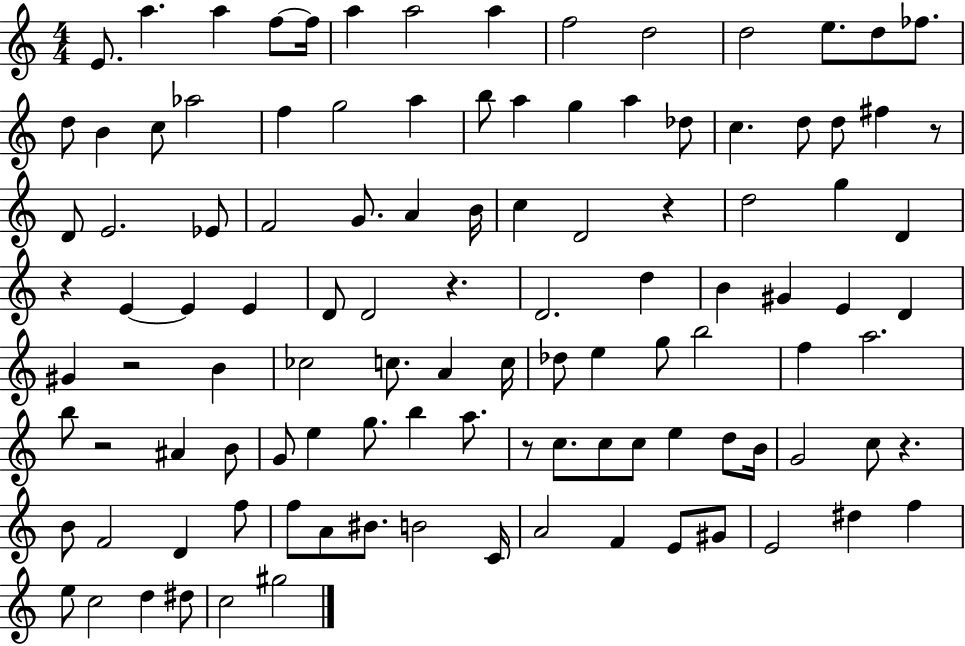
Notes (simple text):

E4/e. A5/q. A5/q F5/e F5/s A5/q A5/h A5/q F5/h D5/h D5/h E5/e. D5/e Fb5/e. D5/e B4/q C5/e Ab5/h F5/q G5/h A5/q B5/e A5/q G5/q A5/q Db5/e C5/q. D5/e D5/e F#5/q R/e D4/e E4/h. Eb4/e F4/h G4/e. A4/q B4/s C5/q D4/h R/q D5/h G5/q D4/q R/q E4/q E4/q E4/q D4/e D4/h R/q. D4/h. D5/q B4/q G#4/q E4/q D4/q G#4/q R/h B4/q Cb5/h C5/e. A4/q C5/s Db5/e E5/q G5/e B5/h F5/q A5/h. B5/e R/h A#4/q B4/e G4/e E5/q G5/e. B5/q A5/e. R/e C5/e. C5/e C5/e E5/q D5/e B4/s G4/h C5/e R/q. B4/e F4/h D4/q F5/e F5/e A4/e B#4/e. B4/h C4/s A4/h F4/q E4/e G#4/e E4/h D#5/q F5/q E5/e C5/h D5/q D#5/e C5/h G#5/h